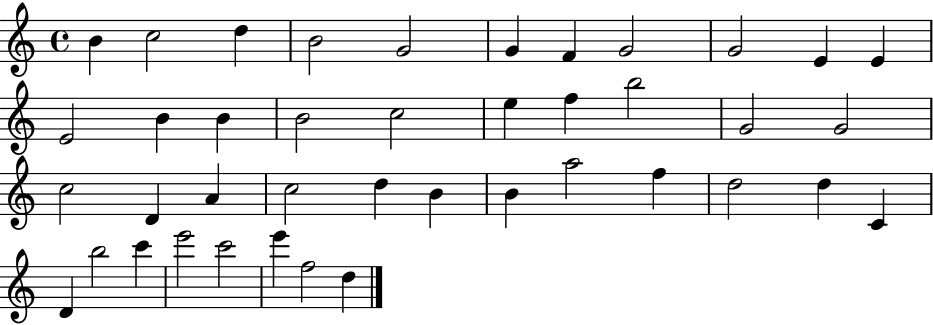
X:1
T:
M:C
L:1/8
K:C
B2 c4 d2 | B4 G4 | G2 F2 G4 | G4 E2 E2 |
E4 B2 B2 | B4 c4 | e2 f2 b4 | G4 G4 |
c4 D2 A2 | c4 d2 B2 | B2 a4 f2 | d4 d2 C2 |
D2 b4 c'2 | e'4 c'4 | e'2 f4 d2 |]